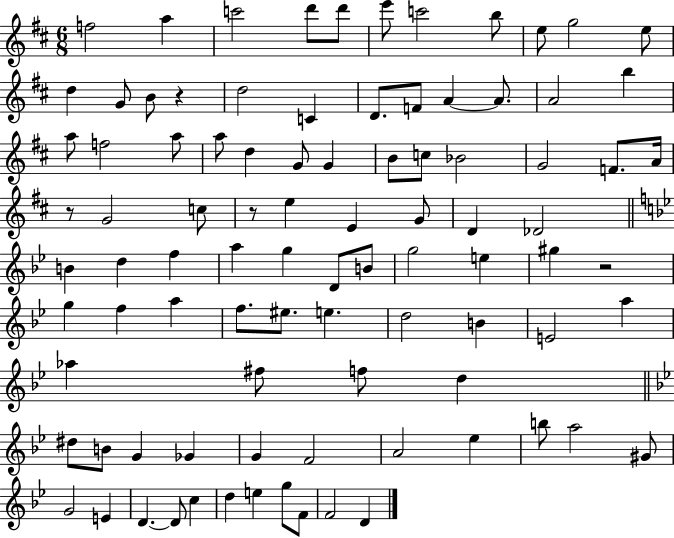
{
  \clef treble
  \numericTimeSignature
  \time 6/8
  \key d \major
  f''2 a''4 | c'''2 d'''8 d'''8 | e'''8 c'''2 b''8 | e''8 g''2 e''8 | \break d''4 g'8 b'8 r4 | d''2 c'4 | d'8. f'8 a'4~ a'8. | a'2 b''4 | \break a''8 f''2 a''8 | a''8 d''4 g'8 g'4 | b'8 c''8 bes'2 | g'2 f'8. a'16 | \break r8 g'2 c''8 | r8 e''4 e'4 g'8 | d'4 des'2 | \bar "||" \break \key bes \major b'4 d''4 f''4 | a''4 g''4 d'8 b'8 | g''2 e''4 | gis''4 r2 | \break g''4 f''4 a''4 | f''8. eis''8. e''4. | d''2 b'4 | e'2 a''4 | \break aes''4 fis''8 f''8 d''4 | \bar "||" \break \key g \minor dis''8 b'8 g'4 ges'4 | g'4 f'2 | a'2 ees''4 | b''8 a''2 gis'8 | \break g'2 e'4 | d'4.~ d'8 c''4 | d''4 e''4 g''8 f'8 | f'2 d'4 | \break \bar "|."
}